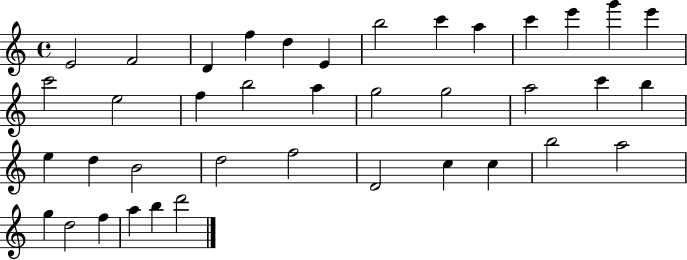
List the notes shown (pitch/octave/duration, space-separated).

E4/h F4/h D4/q F5/q D5/q E4/q B5/h C6/q A5/q C6/q E6/q G6/q E6/q C6/h E5/h F5/q B5/h A5/q G5/h G5/h A5/h C6/q B5/q E5/q D5/q B4/h D5/h F5/h D4/h C5/q C5/q B5/h A5/h G5/q D5/h F5/q A5/q B5/q D6/h